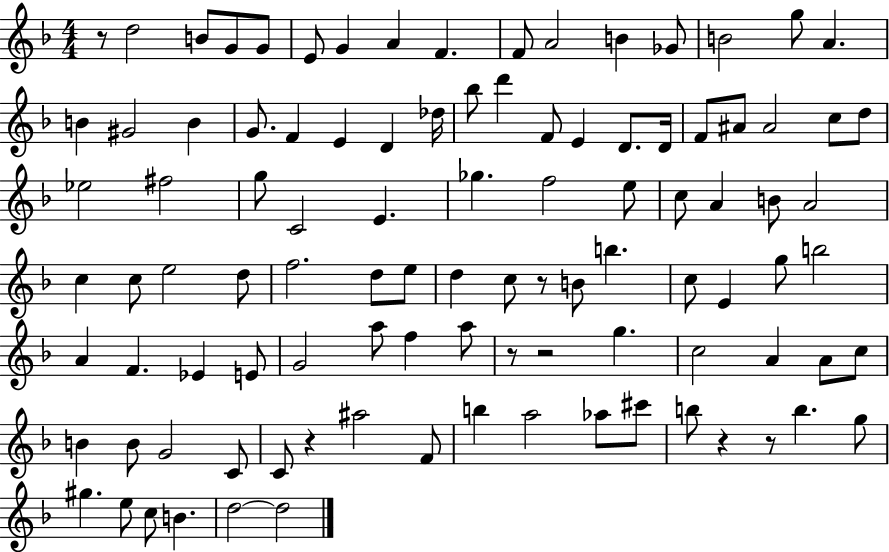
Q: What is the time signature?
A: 4/4